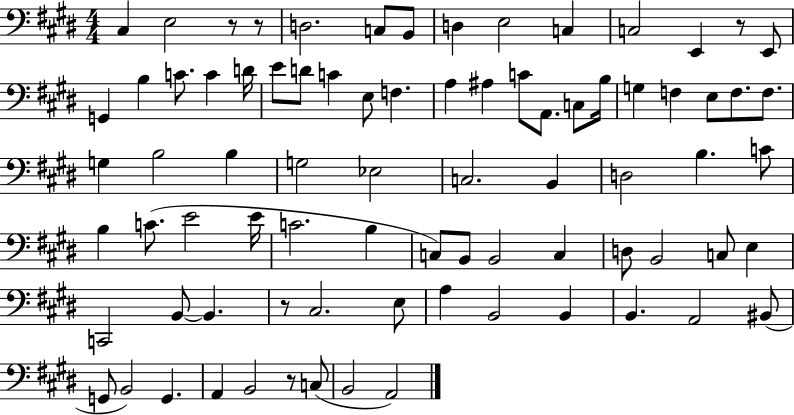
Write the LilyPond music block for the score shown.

{
  \clef bass
  \numericTimeSignature
  \time 4/4
  \key e \major
  cis4 e2 r8 r8 | d2. c8 b,8 | d4 e2 c4 | c2 e,4 r8 e,8 | \break g,4 b4 c'8. c'4 d'16 | e'8 d'8 c'4 e8 f4. | a4 ais4 c'8 a,8. c8 b16 | g4 f4 e8 f8. f8. | \break g4 b2 b4 | g2 ees2 | c2. b,4 | d2 b4. c'8 | \break b4 c'8.( e'2 e'16 | c'2. b4 | c8) b,8 b,2 c4 | d8 b,2 c8 e4 | \break c,2 b,8~ b,4. | r8 cis2. e8 | a4 b,2 b,4 | b,4. a,2 bis,8( | \break g,8 b,2) g,4. | a,4 b,2 r8 c8( | b,2 a,2) | \bar "|."
}